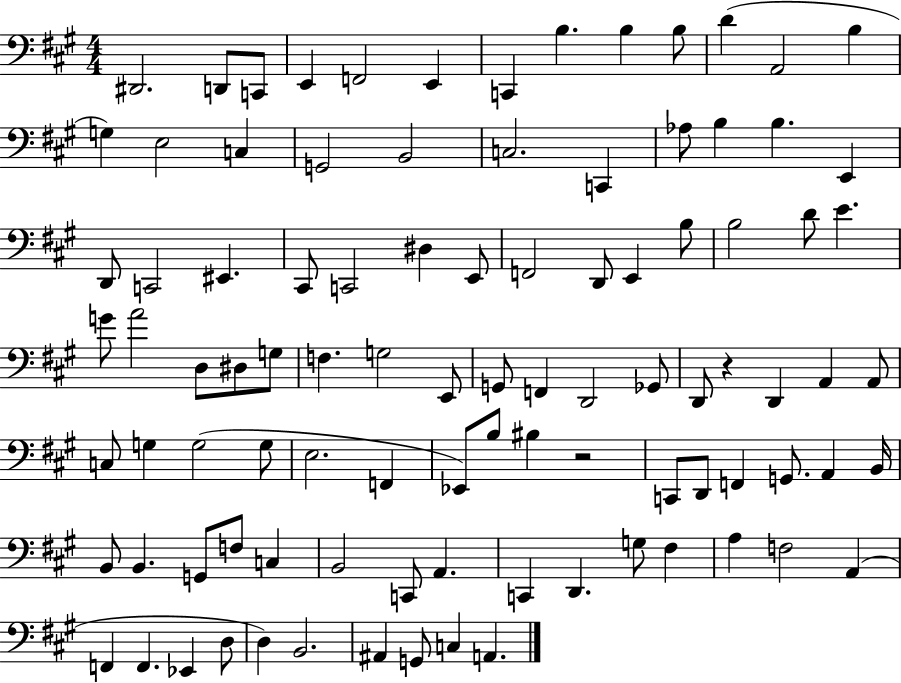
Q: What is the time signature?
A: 4/4